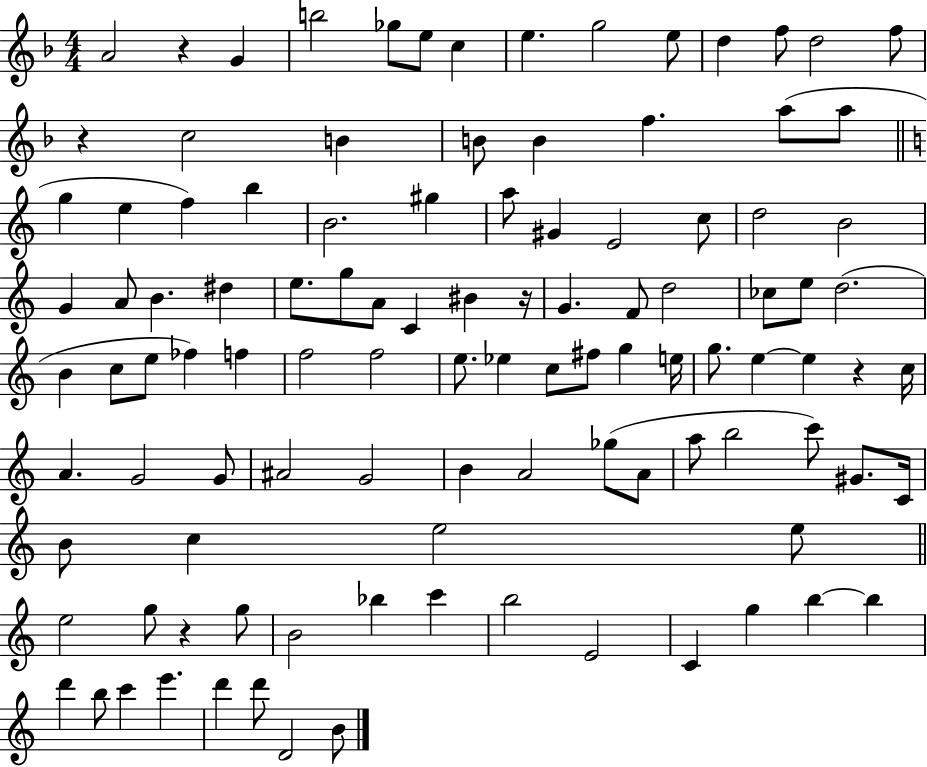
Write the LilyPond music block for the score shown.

{
  \clef treble
  \numericTimeSignature
  \time 4/4
  \key f \major
  a'2 r4 g'4 | b''2 ges''8 e''8 c''4 | e''4. g''2 e''8 | d''4 f''8 d''2 f''8 | \break r4 c''2 b'4 | b'8 b'4 f''4. a''8( a''8 | \bar "||" \break \key a \minor g''4 e''4 f''4) b''4 | b'2. gis''4 | a''8 gis'4 e'2 c''8 | d''2 b'2 | \break g'4 a'8 b'4. dis''4 | e''8. g''8 a'8 c'4 bis'4 r16 | g'4. f'8 d''2 | ces''8 e''8 d''2.( | \break b'4 c''8 e''8 fes''4) f''4 | f''2 f''2 | e''8. ees''4 c''8 fis''8 g''4 e''16 | g''8. e''4~ e''4 r4 c''16 | \break a'4. g'2 g'8 | ais'2 g'2 | b'4 a'2 ges''8( a'8 | a''8 b''2 c'''8) gis'8. c'16 | \break b'8 c''4 e''2 e''8 | \bar "||" \break \key c \major e''2 g''8 r4 g''8 | b'2 bes''4 c'''4 | b''2 e'2 | c'4 g''4 b''4~ b''4 | \break d'''4 b''8 c'''4 e'''4. | d'''4 d'''8 d'2 b'8 | \bar "|."
}